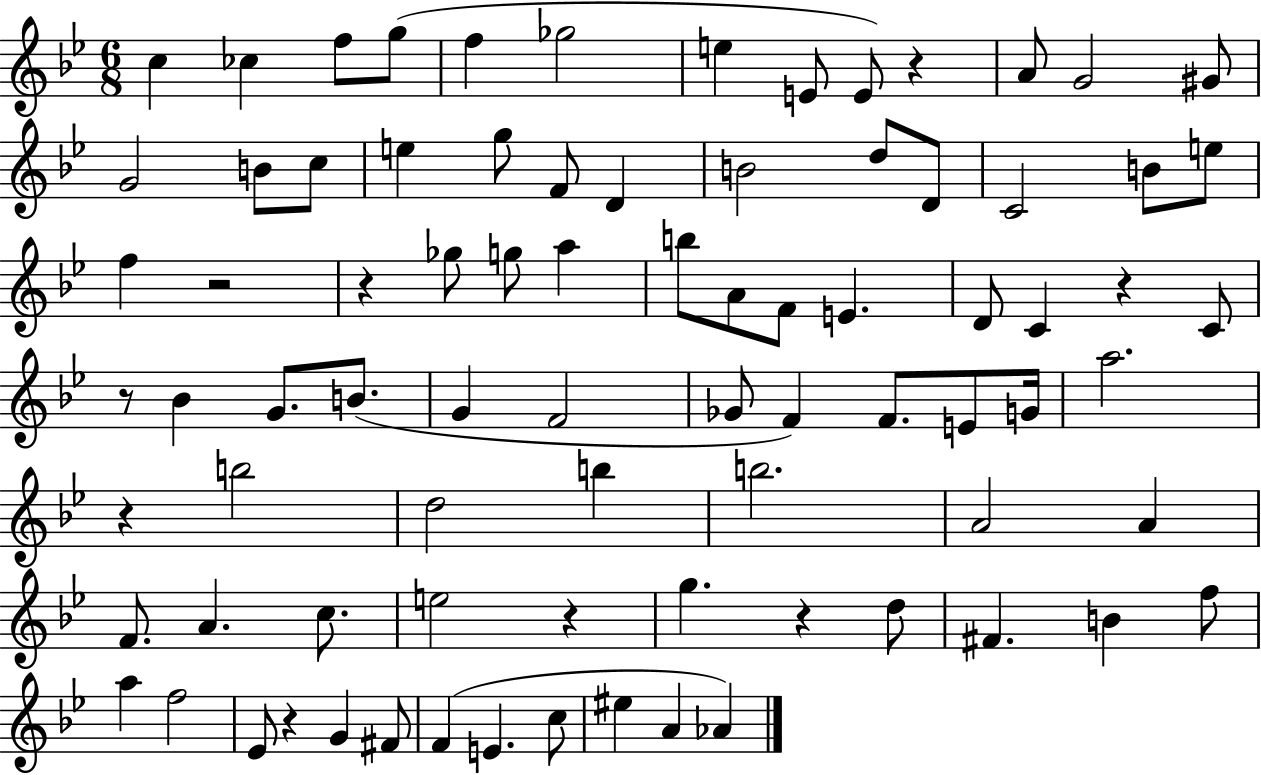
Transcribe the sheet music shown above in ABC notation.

X:1
T:
M:6/8
L:1/8
K:Bb
c2 _c2 f (g | f2 _g4 | =e2 =E =E) z2 | A G4 ^G |
G4 =B c | =e2 g F D2 | =B4 d D | C4 =B =e |
f2 z4 | z2 _g =g a2 | =b A F =E3 | D C2 z2 C |
z B2 G3/2 (=B3/2 | G2 F4 | _G F2) F3/2 =E =G/2 | a6 |
z2 =b4 | d4 =b2 | =b6 | A4 A2 |
F3/2 A3 c3/2 | =e4 z2 | g3 z2 d | ^F3 =B2 =f |
a2 f4 | E z2 G2 ^F | (F2 =E3 c | ^e2 A2 _A2) |]